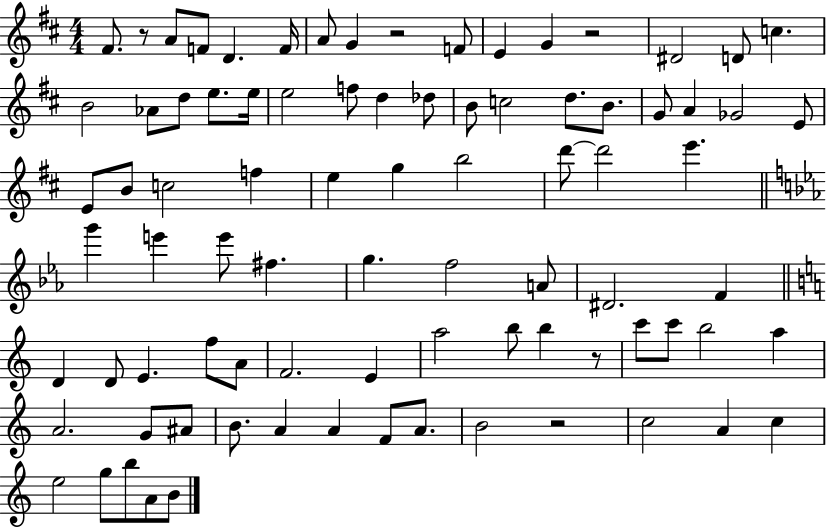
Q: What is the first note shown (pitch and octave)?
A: F#4